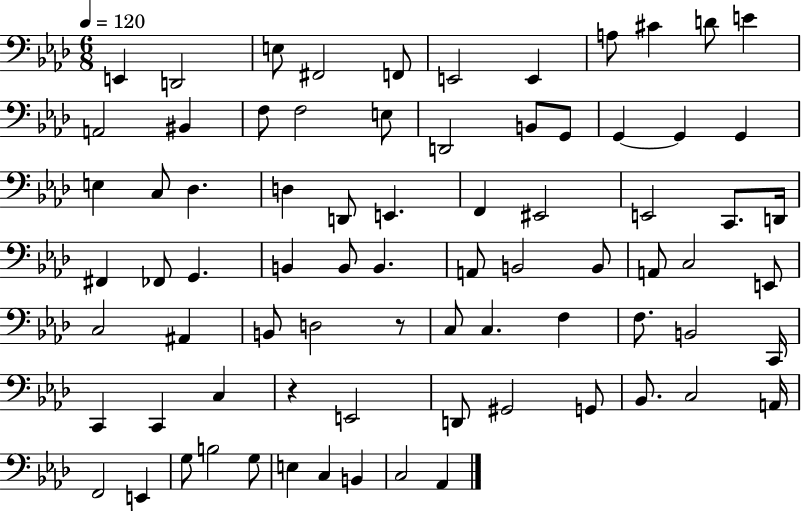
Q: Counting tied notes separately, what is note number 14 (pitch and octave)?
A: F3